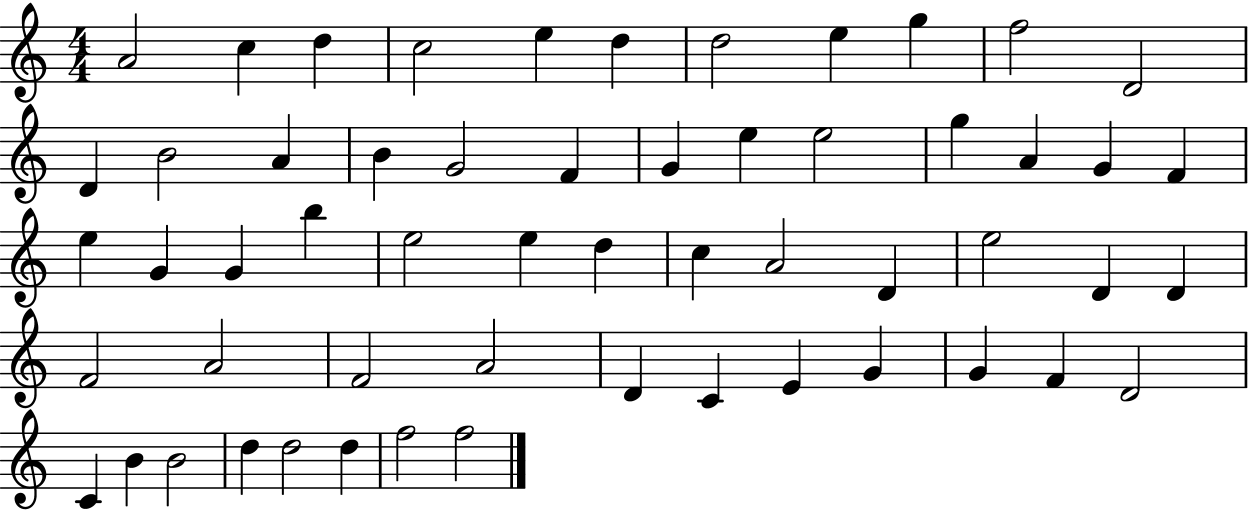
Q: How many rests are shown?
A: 0